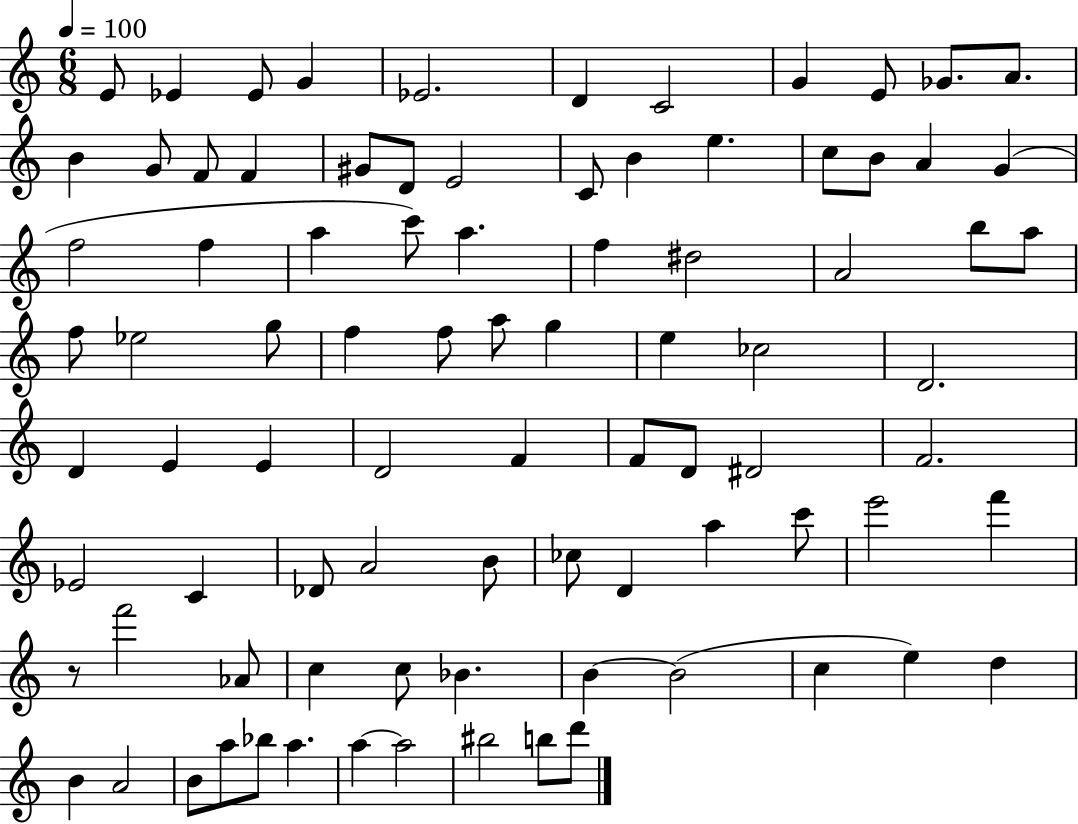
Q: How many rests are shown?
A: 1